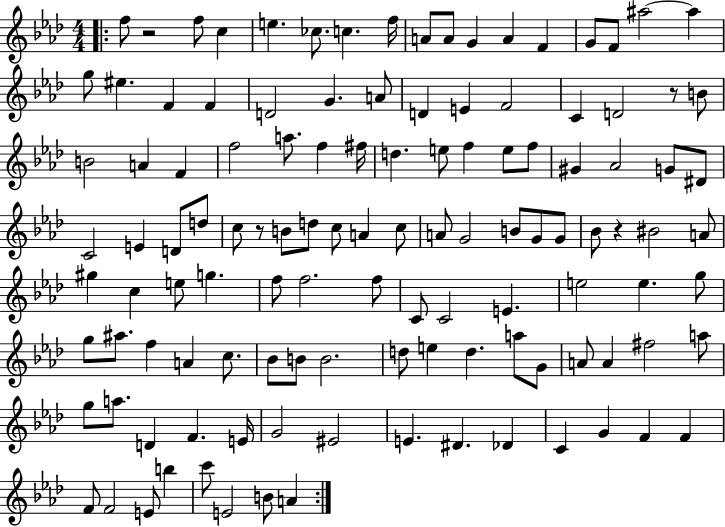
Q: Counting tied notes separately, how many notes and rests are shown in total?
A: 119